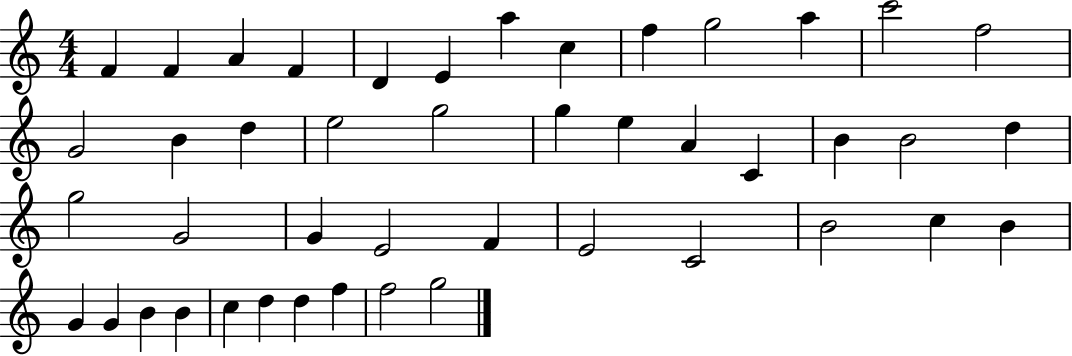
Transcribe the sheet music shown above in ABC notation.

X:1
T:
M:4/4
L:1/8
K:C
F2 F2 A2 F2 | D2 E2 a2 c2 | f2 g4 a2 | c'4 f4 |
G4 B2 d2 | e4 g4 | g2 e2 A2 C2 | B2 B4 d2 |
g4 G4 | G2 E4 F2 | E4 C4 | B4 c2 B2 |
G2 G2 B2 B2 | c2 d2 d2 f2 | f4 g4 |]